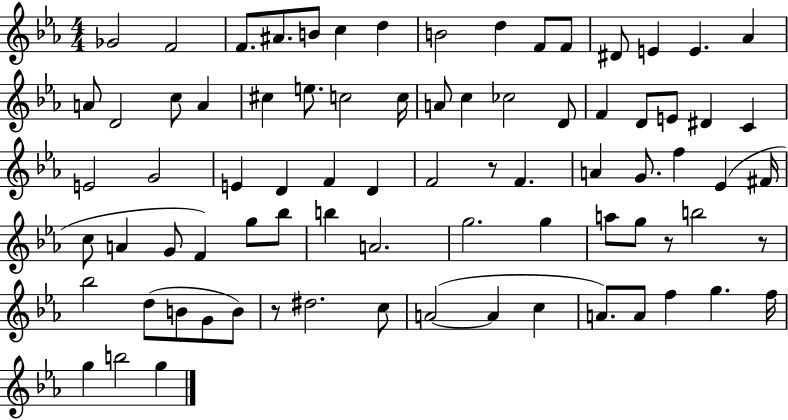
Gb4/h F4/h F4/e. A#4/e. B4/e C5/q D5/q B4/h D5/q F4/e F4/e D#4/e E4/q E4/q. Ab4/q A4/e D4/h C5/e A4/q C#5/q E5/e. C5/h C5/s A4/e C5/q Cb5/h D4/e F4/q D4/e E4/e D#4/q C4/q E4/h G4/h E4/q D4/q F4/q D4/q F4/h R/e F4/q. A4/q G4/e. F5/q Eb4/q F#4/s C5/e A4/q G4/e F4/q G5/e Bb5/e B5/q A4/h. G5/h. G5/q A5/e G5/e R/e B5/h R/e Bb5/h D5/e B4/e G4/e B4/e R/e D#5/h. C5/e A4/h A4/q C5/q A4/e. A4/e F5/q G5/q. F5/s G5/q B5/h G5/q